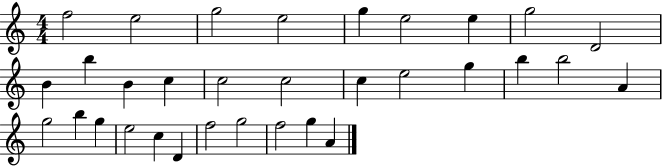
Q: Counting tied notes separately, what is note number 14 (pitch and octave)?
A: C5